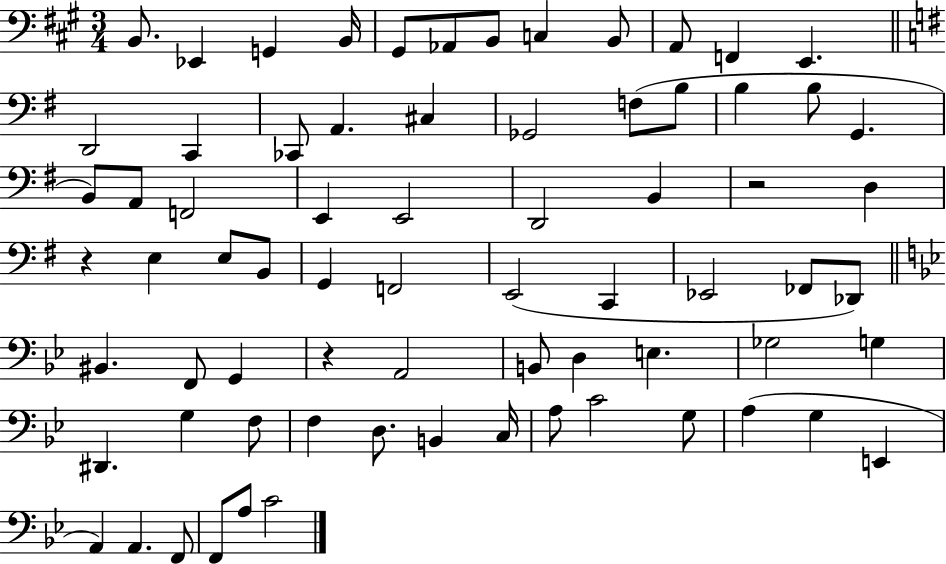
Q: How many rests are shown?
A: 3